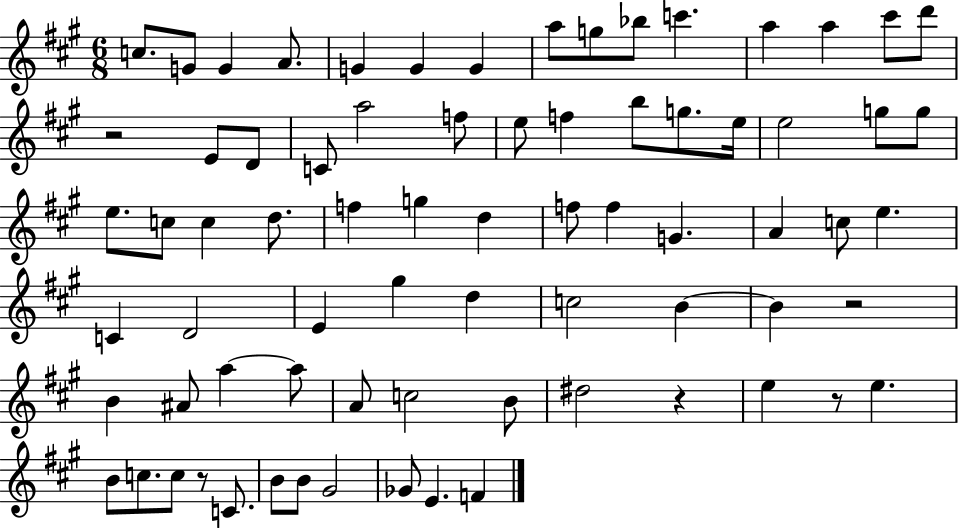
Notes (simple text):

C5/e. G4/e G4/q A4/e. G4/q G4/q G4/q A5/e G5/e Bb5/e C6/q. A5/q A5/q C#6/e D6/e R/h E4/e D4/e C4/e A5/h F5/e E5/e F5/q B5/e G5/e. E5/s E5/h G5/e G5/e E5/e. C5/e C5/q D5/e. F5/q G5/q D5/q F5/e F5/q G4/q. A4/q C5/e E5/q. C4/q D4/h E4/q G#5/q D5/q C5/h B4/q B4/q R/h B4/q A#4/e A5/q A5/e A4/e C5/h B4/e D#5/h R/q E5/q R/e E5/q. B4/e C5/e. C5/e R/e C4/e. B4/e B4/e G#4/h Gb4/e E4/q. F4/q